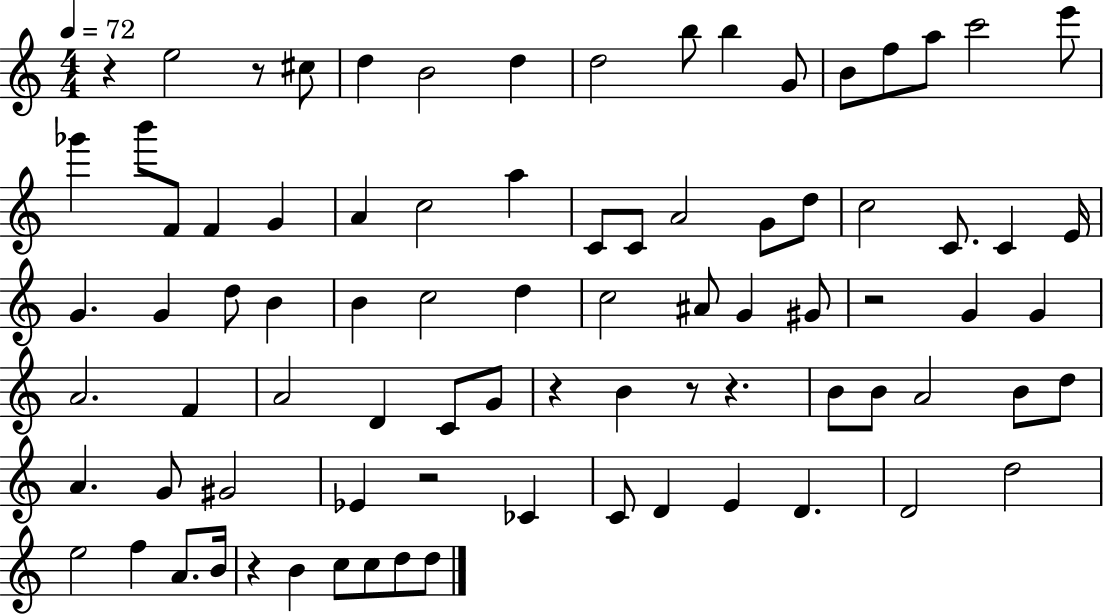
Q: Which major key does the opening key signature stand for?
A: C major